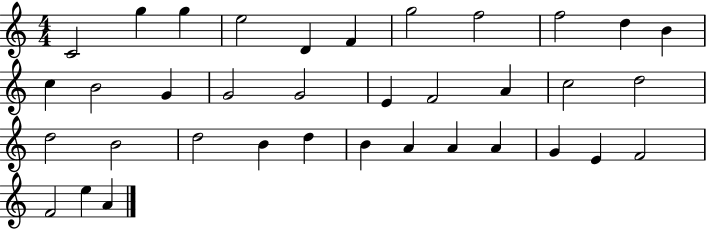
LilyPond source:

{
  \clef treble
  \numericTimeSignature
  \time 4/4
  \key c \major
  c'2 g''4 g''4 | e''2 d'4 f'4 | g''2 f''2 | f''2 d''4 b'4 | \break c''4 b'2 g'4 | g'2 g'2 | e'4 f'2 a'4 | c''2 d''2 | \break d''2 b'2 | d''2 b'4 d''4 | b'4 a'4 a'4 a'4 | g'4 e'4 f'2 | \break f'2 e''4 a'4 | \bar "|."
}